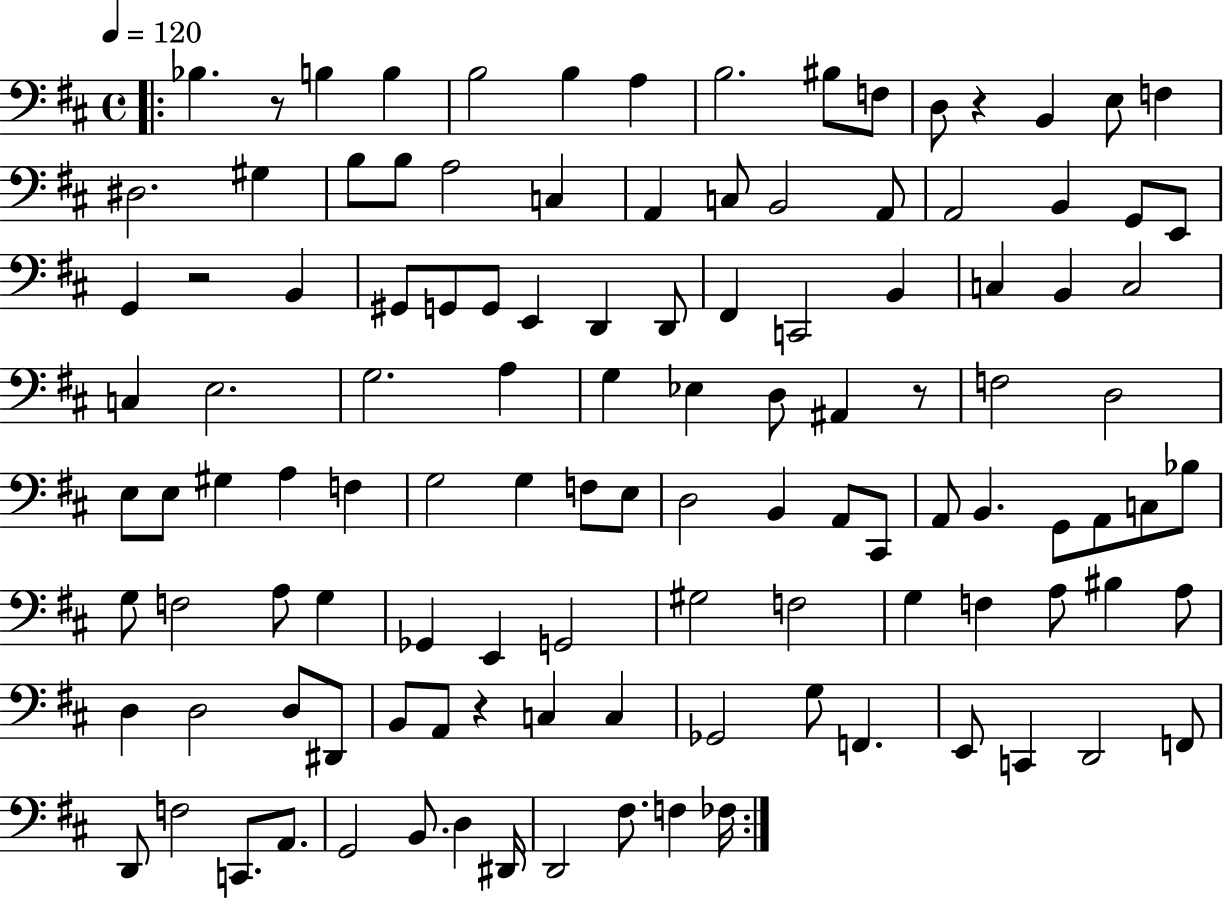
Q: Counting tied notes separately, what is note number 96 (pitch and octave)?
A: E2